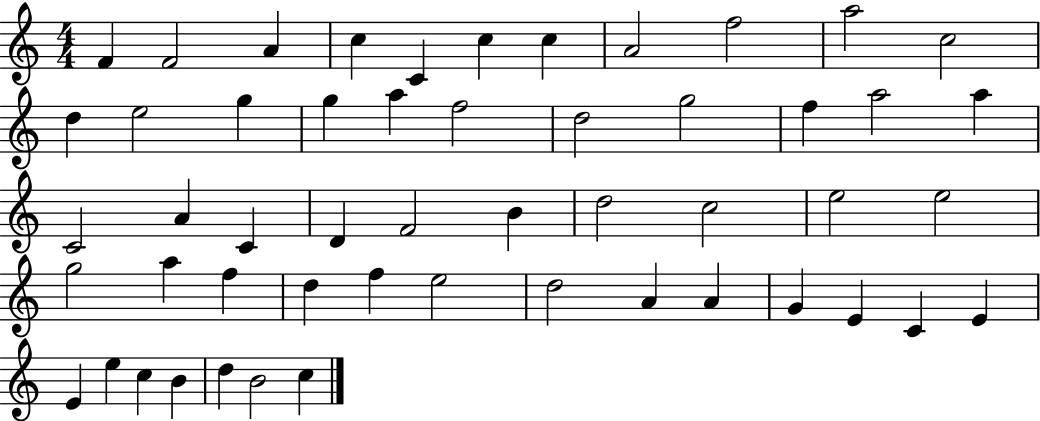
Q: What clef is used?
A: treble